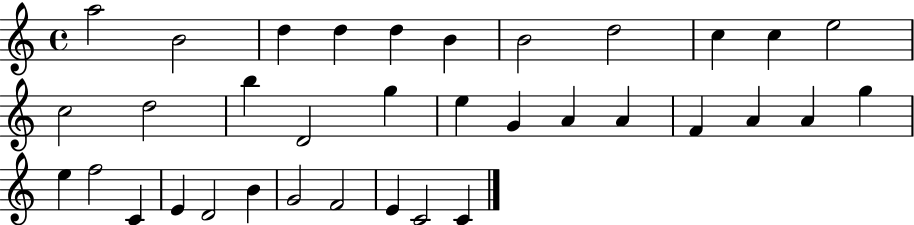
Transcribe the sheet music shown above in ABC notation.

X:1
T:
M:C
L:1/8
K:C
a4 B4 | d2 d2 d2 B2 | B4 d4 | c2 c2 e4 |
c4 d4 | b2 D4 g2 | e2 G2 A2 A2 | F2 A2 A2 g2 |
e2 f4 C2 | E2 D4 B2 | G4 F4 | E2 C4 C2 |]